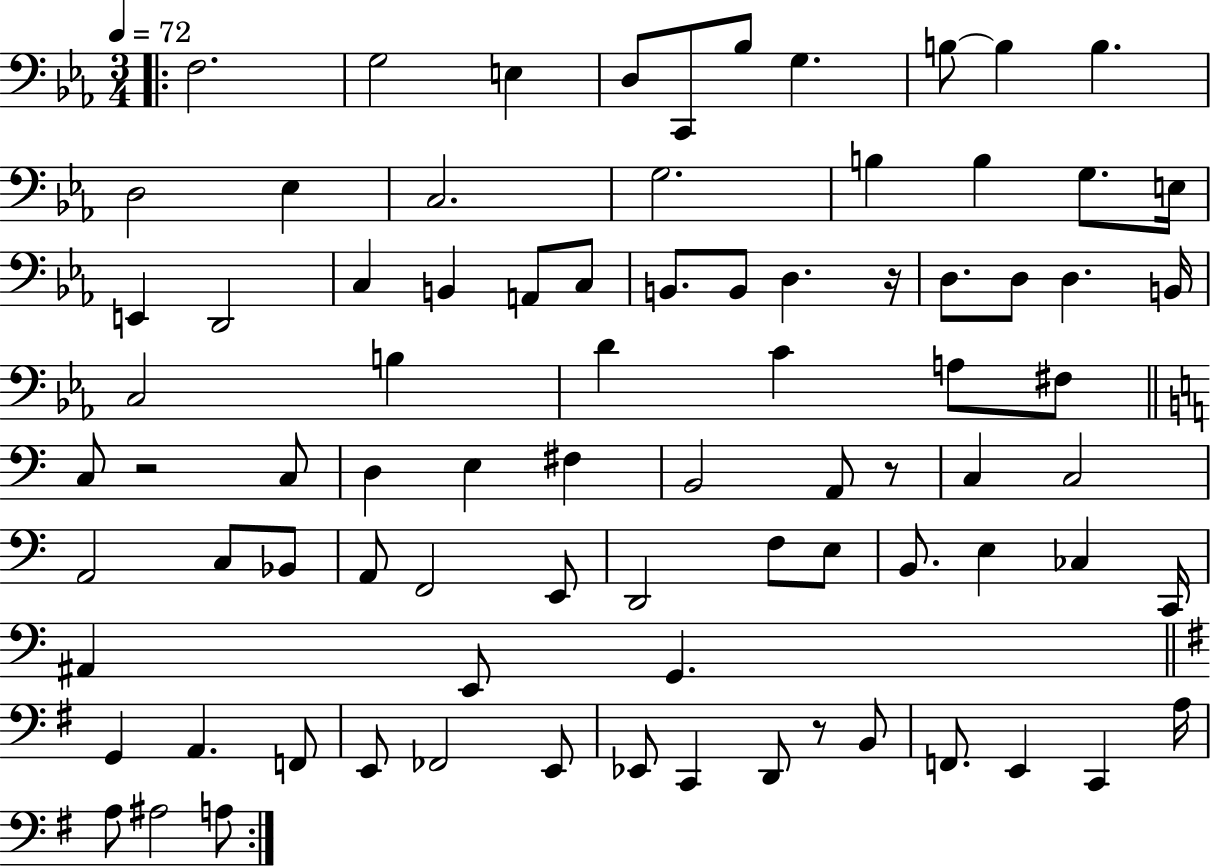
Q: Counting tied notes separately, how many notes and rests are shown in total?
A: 83